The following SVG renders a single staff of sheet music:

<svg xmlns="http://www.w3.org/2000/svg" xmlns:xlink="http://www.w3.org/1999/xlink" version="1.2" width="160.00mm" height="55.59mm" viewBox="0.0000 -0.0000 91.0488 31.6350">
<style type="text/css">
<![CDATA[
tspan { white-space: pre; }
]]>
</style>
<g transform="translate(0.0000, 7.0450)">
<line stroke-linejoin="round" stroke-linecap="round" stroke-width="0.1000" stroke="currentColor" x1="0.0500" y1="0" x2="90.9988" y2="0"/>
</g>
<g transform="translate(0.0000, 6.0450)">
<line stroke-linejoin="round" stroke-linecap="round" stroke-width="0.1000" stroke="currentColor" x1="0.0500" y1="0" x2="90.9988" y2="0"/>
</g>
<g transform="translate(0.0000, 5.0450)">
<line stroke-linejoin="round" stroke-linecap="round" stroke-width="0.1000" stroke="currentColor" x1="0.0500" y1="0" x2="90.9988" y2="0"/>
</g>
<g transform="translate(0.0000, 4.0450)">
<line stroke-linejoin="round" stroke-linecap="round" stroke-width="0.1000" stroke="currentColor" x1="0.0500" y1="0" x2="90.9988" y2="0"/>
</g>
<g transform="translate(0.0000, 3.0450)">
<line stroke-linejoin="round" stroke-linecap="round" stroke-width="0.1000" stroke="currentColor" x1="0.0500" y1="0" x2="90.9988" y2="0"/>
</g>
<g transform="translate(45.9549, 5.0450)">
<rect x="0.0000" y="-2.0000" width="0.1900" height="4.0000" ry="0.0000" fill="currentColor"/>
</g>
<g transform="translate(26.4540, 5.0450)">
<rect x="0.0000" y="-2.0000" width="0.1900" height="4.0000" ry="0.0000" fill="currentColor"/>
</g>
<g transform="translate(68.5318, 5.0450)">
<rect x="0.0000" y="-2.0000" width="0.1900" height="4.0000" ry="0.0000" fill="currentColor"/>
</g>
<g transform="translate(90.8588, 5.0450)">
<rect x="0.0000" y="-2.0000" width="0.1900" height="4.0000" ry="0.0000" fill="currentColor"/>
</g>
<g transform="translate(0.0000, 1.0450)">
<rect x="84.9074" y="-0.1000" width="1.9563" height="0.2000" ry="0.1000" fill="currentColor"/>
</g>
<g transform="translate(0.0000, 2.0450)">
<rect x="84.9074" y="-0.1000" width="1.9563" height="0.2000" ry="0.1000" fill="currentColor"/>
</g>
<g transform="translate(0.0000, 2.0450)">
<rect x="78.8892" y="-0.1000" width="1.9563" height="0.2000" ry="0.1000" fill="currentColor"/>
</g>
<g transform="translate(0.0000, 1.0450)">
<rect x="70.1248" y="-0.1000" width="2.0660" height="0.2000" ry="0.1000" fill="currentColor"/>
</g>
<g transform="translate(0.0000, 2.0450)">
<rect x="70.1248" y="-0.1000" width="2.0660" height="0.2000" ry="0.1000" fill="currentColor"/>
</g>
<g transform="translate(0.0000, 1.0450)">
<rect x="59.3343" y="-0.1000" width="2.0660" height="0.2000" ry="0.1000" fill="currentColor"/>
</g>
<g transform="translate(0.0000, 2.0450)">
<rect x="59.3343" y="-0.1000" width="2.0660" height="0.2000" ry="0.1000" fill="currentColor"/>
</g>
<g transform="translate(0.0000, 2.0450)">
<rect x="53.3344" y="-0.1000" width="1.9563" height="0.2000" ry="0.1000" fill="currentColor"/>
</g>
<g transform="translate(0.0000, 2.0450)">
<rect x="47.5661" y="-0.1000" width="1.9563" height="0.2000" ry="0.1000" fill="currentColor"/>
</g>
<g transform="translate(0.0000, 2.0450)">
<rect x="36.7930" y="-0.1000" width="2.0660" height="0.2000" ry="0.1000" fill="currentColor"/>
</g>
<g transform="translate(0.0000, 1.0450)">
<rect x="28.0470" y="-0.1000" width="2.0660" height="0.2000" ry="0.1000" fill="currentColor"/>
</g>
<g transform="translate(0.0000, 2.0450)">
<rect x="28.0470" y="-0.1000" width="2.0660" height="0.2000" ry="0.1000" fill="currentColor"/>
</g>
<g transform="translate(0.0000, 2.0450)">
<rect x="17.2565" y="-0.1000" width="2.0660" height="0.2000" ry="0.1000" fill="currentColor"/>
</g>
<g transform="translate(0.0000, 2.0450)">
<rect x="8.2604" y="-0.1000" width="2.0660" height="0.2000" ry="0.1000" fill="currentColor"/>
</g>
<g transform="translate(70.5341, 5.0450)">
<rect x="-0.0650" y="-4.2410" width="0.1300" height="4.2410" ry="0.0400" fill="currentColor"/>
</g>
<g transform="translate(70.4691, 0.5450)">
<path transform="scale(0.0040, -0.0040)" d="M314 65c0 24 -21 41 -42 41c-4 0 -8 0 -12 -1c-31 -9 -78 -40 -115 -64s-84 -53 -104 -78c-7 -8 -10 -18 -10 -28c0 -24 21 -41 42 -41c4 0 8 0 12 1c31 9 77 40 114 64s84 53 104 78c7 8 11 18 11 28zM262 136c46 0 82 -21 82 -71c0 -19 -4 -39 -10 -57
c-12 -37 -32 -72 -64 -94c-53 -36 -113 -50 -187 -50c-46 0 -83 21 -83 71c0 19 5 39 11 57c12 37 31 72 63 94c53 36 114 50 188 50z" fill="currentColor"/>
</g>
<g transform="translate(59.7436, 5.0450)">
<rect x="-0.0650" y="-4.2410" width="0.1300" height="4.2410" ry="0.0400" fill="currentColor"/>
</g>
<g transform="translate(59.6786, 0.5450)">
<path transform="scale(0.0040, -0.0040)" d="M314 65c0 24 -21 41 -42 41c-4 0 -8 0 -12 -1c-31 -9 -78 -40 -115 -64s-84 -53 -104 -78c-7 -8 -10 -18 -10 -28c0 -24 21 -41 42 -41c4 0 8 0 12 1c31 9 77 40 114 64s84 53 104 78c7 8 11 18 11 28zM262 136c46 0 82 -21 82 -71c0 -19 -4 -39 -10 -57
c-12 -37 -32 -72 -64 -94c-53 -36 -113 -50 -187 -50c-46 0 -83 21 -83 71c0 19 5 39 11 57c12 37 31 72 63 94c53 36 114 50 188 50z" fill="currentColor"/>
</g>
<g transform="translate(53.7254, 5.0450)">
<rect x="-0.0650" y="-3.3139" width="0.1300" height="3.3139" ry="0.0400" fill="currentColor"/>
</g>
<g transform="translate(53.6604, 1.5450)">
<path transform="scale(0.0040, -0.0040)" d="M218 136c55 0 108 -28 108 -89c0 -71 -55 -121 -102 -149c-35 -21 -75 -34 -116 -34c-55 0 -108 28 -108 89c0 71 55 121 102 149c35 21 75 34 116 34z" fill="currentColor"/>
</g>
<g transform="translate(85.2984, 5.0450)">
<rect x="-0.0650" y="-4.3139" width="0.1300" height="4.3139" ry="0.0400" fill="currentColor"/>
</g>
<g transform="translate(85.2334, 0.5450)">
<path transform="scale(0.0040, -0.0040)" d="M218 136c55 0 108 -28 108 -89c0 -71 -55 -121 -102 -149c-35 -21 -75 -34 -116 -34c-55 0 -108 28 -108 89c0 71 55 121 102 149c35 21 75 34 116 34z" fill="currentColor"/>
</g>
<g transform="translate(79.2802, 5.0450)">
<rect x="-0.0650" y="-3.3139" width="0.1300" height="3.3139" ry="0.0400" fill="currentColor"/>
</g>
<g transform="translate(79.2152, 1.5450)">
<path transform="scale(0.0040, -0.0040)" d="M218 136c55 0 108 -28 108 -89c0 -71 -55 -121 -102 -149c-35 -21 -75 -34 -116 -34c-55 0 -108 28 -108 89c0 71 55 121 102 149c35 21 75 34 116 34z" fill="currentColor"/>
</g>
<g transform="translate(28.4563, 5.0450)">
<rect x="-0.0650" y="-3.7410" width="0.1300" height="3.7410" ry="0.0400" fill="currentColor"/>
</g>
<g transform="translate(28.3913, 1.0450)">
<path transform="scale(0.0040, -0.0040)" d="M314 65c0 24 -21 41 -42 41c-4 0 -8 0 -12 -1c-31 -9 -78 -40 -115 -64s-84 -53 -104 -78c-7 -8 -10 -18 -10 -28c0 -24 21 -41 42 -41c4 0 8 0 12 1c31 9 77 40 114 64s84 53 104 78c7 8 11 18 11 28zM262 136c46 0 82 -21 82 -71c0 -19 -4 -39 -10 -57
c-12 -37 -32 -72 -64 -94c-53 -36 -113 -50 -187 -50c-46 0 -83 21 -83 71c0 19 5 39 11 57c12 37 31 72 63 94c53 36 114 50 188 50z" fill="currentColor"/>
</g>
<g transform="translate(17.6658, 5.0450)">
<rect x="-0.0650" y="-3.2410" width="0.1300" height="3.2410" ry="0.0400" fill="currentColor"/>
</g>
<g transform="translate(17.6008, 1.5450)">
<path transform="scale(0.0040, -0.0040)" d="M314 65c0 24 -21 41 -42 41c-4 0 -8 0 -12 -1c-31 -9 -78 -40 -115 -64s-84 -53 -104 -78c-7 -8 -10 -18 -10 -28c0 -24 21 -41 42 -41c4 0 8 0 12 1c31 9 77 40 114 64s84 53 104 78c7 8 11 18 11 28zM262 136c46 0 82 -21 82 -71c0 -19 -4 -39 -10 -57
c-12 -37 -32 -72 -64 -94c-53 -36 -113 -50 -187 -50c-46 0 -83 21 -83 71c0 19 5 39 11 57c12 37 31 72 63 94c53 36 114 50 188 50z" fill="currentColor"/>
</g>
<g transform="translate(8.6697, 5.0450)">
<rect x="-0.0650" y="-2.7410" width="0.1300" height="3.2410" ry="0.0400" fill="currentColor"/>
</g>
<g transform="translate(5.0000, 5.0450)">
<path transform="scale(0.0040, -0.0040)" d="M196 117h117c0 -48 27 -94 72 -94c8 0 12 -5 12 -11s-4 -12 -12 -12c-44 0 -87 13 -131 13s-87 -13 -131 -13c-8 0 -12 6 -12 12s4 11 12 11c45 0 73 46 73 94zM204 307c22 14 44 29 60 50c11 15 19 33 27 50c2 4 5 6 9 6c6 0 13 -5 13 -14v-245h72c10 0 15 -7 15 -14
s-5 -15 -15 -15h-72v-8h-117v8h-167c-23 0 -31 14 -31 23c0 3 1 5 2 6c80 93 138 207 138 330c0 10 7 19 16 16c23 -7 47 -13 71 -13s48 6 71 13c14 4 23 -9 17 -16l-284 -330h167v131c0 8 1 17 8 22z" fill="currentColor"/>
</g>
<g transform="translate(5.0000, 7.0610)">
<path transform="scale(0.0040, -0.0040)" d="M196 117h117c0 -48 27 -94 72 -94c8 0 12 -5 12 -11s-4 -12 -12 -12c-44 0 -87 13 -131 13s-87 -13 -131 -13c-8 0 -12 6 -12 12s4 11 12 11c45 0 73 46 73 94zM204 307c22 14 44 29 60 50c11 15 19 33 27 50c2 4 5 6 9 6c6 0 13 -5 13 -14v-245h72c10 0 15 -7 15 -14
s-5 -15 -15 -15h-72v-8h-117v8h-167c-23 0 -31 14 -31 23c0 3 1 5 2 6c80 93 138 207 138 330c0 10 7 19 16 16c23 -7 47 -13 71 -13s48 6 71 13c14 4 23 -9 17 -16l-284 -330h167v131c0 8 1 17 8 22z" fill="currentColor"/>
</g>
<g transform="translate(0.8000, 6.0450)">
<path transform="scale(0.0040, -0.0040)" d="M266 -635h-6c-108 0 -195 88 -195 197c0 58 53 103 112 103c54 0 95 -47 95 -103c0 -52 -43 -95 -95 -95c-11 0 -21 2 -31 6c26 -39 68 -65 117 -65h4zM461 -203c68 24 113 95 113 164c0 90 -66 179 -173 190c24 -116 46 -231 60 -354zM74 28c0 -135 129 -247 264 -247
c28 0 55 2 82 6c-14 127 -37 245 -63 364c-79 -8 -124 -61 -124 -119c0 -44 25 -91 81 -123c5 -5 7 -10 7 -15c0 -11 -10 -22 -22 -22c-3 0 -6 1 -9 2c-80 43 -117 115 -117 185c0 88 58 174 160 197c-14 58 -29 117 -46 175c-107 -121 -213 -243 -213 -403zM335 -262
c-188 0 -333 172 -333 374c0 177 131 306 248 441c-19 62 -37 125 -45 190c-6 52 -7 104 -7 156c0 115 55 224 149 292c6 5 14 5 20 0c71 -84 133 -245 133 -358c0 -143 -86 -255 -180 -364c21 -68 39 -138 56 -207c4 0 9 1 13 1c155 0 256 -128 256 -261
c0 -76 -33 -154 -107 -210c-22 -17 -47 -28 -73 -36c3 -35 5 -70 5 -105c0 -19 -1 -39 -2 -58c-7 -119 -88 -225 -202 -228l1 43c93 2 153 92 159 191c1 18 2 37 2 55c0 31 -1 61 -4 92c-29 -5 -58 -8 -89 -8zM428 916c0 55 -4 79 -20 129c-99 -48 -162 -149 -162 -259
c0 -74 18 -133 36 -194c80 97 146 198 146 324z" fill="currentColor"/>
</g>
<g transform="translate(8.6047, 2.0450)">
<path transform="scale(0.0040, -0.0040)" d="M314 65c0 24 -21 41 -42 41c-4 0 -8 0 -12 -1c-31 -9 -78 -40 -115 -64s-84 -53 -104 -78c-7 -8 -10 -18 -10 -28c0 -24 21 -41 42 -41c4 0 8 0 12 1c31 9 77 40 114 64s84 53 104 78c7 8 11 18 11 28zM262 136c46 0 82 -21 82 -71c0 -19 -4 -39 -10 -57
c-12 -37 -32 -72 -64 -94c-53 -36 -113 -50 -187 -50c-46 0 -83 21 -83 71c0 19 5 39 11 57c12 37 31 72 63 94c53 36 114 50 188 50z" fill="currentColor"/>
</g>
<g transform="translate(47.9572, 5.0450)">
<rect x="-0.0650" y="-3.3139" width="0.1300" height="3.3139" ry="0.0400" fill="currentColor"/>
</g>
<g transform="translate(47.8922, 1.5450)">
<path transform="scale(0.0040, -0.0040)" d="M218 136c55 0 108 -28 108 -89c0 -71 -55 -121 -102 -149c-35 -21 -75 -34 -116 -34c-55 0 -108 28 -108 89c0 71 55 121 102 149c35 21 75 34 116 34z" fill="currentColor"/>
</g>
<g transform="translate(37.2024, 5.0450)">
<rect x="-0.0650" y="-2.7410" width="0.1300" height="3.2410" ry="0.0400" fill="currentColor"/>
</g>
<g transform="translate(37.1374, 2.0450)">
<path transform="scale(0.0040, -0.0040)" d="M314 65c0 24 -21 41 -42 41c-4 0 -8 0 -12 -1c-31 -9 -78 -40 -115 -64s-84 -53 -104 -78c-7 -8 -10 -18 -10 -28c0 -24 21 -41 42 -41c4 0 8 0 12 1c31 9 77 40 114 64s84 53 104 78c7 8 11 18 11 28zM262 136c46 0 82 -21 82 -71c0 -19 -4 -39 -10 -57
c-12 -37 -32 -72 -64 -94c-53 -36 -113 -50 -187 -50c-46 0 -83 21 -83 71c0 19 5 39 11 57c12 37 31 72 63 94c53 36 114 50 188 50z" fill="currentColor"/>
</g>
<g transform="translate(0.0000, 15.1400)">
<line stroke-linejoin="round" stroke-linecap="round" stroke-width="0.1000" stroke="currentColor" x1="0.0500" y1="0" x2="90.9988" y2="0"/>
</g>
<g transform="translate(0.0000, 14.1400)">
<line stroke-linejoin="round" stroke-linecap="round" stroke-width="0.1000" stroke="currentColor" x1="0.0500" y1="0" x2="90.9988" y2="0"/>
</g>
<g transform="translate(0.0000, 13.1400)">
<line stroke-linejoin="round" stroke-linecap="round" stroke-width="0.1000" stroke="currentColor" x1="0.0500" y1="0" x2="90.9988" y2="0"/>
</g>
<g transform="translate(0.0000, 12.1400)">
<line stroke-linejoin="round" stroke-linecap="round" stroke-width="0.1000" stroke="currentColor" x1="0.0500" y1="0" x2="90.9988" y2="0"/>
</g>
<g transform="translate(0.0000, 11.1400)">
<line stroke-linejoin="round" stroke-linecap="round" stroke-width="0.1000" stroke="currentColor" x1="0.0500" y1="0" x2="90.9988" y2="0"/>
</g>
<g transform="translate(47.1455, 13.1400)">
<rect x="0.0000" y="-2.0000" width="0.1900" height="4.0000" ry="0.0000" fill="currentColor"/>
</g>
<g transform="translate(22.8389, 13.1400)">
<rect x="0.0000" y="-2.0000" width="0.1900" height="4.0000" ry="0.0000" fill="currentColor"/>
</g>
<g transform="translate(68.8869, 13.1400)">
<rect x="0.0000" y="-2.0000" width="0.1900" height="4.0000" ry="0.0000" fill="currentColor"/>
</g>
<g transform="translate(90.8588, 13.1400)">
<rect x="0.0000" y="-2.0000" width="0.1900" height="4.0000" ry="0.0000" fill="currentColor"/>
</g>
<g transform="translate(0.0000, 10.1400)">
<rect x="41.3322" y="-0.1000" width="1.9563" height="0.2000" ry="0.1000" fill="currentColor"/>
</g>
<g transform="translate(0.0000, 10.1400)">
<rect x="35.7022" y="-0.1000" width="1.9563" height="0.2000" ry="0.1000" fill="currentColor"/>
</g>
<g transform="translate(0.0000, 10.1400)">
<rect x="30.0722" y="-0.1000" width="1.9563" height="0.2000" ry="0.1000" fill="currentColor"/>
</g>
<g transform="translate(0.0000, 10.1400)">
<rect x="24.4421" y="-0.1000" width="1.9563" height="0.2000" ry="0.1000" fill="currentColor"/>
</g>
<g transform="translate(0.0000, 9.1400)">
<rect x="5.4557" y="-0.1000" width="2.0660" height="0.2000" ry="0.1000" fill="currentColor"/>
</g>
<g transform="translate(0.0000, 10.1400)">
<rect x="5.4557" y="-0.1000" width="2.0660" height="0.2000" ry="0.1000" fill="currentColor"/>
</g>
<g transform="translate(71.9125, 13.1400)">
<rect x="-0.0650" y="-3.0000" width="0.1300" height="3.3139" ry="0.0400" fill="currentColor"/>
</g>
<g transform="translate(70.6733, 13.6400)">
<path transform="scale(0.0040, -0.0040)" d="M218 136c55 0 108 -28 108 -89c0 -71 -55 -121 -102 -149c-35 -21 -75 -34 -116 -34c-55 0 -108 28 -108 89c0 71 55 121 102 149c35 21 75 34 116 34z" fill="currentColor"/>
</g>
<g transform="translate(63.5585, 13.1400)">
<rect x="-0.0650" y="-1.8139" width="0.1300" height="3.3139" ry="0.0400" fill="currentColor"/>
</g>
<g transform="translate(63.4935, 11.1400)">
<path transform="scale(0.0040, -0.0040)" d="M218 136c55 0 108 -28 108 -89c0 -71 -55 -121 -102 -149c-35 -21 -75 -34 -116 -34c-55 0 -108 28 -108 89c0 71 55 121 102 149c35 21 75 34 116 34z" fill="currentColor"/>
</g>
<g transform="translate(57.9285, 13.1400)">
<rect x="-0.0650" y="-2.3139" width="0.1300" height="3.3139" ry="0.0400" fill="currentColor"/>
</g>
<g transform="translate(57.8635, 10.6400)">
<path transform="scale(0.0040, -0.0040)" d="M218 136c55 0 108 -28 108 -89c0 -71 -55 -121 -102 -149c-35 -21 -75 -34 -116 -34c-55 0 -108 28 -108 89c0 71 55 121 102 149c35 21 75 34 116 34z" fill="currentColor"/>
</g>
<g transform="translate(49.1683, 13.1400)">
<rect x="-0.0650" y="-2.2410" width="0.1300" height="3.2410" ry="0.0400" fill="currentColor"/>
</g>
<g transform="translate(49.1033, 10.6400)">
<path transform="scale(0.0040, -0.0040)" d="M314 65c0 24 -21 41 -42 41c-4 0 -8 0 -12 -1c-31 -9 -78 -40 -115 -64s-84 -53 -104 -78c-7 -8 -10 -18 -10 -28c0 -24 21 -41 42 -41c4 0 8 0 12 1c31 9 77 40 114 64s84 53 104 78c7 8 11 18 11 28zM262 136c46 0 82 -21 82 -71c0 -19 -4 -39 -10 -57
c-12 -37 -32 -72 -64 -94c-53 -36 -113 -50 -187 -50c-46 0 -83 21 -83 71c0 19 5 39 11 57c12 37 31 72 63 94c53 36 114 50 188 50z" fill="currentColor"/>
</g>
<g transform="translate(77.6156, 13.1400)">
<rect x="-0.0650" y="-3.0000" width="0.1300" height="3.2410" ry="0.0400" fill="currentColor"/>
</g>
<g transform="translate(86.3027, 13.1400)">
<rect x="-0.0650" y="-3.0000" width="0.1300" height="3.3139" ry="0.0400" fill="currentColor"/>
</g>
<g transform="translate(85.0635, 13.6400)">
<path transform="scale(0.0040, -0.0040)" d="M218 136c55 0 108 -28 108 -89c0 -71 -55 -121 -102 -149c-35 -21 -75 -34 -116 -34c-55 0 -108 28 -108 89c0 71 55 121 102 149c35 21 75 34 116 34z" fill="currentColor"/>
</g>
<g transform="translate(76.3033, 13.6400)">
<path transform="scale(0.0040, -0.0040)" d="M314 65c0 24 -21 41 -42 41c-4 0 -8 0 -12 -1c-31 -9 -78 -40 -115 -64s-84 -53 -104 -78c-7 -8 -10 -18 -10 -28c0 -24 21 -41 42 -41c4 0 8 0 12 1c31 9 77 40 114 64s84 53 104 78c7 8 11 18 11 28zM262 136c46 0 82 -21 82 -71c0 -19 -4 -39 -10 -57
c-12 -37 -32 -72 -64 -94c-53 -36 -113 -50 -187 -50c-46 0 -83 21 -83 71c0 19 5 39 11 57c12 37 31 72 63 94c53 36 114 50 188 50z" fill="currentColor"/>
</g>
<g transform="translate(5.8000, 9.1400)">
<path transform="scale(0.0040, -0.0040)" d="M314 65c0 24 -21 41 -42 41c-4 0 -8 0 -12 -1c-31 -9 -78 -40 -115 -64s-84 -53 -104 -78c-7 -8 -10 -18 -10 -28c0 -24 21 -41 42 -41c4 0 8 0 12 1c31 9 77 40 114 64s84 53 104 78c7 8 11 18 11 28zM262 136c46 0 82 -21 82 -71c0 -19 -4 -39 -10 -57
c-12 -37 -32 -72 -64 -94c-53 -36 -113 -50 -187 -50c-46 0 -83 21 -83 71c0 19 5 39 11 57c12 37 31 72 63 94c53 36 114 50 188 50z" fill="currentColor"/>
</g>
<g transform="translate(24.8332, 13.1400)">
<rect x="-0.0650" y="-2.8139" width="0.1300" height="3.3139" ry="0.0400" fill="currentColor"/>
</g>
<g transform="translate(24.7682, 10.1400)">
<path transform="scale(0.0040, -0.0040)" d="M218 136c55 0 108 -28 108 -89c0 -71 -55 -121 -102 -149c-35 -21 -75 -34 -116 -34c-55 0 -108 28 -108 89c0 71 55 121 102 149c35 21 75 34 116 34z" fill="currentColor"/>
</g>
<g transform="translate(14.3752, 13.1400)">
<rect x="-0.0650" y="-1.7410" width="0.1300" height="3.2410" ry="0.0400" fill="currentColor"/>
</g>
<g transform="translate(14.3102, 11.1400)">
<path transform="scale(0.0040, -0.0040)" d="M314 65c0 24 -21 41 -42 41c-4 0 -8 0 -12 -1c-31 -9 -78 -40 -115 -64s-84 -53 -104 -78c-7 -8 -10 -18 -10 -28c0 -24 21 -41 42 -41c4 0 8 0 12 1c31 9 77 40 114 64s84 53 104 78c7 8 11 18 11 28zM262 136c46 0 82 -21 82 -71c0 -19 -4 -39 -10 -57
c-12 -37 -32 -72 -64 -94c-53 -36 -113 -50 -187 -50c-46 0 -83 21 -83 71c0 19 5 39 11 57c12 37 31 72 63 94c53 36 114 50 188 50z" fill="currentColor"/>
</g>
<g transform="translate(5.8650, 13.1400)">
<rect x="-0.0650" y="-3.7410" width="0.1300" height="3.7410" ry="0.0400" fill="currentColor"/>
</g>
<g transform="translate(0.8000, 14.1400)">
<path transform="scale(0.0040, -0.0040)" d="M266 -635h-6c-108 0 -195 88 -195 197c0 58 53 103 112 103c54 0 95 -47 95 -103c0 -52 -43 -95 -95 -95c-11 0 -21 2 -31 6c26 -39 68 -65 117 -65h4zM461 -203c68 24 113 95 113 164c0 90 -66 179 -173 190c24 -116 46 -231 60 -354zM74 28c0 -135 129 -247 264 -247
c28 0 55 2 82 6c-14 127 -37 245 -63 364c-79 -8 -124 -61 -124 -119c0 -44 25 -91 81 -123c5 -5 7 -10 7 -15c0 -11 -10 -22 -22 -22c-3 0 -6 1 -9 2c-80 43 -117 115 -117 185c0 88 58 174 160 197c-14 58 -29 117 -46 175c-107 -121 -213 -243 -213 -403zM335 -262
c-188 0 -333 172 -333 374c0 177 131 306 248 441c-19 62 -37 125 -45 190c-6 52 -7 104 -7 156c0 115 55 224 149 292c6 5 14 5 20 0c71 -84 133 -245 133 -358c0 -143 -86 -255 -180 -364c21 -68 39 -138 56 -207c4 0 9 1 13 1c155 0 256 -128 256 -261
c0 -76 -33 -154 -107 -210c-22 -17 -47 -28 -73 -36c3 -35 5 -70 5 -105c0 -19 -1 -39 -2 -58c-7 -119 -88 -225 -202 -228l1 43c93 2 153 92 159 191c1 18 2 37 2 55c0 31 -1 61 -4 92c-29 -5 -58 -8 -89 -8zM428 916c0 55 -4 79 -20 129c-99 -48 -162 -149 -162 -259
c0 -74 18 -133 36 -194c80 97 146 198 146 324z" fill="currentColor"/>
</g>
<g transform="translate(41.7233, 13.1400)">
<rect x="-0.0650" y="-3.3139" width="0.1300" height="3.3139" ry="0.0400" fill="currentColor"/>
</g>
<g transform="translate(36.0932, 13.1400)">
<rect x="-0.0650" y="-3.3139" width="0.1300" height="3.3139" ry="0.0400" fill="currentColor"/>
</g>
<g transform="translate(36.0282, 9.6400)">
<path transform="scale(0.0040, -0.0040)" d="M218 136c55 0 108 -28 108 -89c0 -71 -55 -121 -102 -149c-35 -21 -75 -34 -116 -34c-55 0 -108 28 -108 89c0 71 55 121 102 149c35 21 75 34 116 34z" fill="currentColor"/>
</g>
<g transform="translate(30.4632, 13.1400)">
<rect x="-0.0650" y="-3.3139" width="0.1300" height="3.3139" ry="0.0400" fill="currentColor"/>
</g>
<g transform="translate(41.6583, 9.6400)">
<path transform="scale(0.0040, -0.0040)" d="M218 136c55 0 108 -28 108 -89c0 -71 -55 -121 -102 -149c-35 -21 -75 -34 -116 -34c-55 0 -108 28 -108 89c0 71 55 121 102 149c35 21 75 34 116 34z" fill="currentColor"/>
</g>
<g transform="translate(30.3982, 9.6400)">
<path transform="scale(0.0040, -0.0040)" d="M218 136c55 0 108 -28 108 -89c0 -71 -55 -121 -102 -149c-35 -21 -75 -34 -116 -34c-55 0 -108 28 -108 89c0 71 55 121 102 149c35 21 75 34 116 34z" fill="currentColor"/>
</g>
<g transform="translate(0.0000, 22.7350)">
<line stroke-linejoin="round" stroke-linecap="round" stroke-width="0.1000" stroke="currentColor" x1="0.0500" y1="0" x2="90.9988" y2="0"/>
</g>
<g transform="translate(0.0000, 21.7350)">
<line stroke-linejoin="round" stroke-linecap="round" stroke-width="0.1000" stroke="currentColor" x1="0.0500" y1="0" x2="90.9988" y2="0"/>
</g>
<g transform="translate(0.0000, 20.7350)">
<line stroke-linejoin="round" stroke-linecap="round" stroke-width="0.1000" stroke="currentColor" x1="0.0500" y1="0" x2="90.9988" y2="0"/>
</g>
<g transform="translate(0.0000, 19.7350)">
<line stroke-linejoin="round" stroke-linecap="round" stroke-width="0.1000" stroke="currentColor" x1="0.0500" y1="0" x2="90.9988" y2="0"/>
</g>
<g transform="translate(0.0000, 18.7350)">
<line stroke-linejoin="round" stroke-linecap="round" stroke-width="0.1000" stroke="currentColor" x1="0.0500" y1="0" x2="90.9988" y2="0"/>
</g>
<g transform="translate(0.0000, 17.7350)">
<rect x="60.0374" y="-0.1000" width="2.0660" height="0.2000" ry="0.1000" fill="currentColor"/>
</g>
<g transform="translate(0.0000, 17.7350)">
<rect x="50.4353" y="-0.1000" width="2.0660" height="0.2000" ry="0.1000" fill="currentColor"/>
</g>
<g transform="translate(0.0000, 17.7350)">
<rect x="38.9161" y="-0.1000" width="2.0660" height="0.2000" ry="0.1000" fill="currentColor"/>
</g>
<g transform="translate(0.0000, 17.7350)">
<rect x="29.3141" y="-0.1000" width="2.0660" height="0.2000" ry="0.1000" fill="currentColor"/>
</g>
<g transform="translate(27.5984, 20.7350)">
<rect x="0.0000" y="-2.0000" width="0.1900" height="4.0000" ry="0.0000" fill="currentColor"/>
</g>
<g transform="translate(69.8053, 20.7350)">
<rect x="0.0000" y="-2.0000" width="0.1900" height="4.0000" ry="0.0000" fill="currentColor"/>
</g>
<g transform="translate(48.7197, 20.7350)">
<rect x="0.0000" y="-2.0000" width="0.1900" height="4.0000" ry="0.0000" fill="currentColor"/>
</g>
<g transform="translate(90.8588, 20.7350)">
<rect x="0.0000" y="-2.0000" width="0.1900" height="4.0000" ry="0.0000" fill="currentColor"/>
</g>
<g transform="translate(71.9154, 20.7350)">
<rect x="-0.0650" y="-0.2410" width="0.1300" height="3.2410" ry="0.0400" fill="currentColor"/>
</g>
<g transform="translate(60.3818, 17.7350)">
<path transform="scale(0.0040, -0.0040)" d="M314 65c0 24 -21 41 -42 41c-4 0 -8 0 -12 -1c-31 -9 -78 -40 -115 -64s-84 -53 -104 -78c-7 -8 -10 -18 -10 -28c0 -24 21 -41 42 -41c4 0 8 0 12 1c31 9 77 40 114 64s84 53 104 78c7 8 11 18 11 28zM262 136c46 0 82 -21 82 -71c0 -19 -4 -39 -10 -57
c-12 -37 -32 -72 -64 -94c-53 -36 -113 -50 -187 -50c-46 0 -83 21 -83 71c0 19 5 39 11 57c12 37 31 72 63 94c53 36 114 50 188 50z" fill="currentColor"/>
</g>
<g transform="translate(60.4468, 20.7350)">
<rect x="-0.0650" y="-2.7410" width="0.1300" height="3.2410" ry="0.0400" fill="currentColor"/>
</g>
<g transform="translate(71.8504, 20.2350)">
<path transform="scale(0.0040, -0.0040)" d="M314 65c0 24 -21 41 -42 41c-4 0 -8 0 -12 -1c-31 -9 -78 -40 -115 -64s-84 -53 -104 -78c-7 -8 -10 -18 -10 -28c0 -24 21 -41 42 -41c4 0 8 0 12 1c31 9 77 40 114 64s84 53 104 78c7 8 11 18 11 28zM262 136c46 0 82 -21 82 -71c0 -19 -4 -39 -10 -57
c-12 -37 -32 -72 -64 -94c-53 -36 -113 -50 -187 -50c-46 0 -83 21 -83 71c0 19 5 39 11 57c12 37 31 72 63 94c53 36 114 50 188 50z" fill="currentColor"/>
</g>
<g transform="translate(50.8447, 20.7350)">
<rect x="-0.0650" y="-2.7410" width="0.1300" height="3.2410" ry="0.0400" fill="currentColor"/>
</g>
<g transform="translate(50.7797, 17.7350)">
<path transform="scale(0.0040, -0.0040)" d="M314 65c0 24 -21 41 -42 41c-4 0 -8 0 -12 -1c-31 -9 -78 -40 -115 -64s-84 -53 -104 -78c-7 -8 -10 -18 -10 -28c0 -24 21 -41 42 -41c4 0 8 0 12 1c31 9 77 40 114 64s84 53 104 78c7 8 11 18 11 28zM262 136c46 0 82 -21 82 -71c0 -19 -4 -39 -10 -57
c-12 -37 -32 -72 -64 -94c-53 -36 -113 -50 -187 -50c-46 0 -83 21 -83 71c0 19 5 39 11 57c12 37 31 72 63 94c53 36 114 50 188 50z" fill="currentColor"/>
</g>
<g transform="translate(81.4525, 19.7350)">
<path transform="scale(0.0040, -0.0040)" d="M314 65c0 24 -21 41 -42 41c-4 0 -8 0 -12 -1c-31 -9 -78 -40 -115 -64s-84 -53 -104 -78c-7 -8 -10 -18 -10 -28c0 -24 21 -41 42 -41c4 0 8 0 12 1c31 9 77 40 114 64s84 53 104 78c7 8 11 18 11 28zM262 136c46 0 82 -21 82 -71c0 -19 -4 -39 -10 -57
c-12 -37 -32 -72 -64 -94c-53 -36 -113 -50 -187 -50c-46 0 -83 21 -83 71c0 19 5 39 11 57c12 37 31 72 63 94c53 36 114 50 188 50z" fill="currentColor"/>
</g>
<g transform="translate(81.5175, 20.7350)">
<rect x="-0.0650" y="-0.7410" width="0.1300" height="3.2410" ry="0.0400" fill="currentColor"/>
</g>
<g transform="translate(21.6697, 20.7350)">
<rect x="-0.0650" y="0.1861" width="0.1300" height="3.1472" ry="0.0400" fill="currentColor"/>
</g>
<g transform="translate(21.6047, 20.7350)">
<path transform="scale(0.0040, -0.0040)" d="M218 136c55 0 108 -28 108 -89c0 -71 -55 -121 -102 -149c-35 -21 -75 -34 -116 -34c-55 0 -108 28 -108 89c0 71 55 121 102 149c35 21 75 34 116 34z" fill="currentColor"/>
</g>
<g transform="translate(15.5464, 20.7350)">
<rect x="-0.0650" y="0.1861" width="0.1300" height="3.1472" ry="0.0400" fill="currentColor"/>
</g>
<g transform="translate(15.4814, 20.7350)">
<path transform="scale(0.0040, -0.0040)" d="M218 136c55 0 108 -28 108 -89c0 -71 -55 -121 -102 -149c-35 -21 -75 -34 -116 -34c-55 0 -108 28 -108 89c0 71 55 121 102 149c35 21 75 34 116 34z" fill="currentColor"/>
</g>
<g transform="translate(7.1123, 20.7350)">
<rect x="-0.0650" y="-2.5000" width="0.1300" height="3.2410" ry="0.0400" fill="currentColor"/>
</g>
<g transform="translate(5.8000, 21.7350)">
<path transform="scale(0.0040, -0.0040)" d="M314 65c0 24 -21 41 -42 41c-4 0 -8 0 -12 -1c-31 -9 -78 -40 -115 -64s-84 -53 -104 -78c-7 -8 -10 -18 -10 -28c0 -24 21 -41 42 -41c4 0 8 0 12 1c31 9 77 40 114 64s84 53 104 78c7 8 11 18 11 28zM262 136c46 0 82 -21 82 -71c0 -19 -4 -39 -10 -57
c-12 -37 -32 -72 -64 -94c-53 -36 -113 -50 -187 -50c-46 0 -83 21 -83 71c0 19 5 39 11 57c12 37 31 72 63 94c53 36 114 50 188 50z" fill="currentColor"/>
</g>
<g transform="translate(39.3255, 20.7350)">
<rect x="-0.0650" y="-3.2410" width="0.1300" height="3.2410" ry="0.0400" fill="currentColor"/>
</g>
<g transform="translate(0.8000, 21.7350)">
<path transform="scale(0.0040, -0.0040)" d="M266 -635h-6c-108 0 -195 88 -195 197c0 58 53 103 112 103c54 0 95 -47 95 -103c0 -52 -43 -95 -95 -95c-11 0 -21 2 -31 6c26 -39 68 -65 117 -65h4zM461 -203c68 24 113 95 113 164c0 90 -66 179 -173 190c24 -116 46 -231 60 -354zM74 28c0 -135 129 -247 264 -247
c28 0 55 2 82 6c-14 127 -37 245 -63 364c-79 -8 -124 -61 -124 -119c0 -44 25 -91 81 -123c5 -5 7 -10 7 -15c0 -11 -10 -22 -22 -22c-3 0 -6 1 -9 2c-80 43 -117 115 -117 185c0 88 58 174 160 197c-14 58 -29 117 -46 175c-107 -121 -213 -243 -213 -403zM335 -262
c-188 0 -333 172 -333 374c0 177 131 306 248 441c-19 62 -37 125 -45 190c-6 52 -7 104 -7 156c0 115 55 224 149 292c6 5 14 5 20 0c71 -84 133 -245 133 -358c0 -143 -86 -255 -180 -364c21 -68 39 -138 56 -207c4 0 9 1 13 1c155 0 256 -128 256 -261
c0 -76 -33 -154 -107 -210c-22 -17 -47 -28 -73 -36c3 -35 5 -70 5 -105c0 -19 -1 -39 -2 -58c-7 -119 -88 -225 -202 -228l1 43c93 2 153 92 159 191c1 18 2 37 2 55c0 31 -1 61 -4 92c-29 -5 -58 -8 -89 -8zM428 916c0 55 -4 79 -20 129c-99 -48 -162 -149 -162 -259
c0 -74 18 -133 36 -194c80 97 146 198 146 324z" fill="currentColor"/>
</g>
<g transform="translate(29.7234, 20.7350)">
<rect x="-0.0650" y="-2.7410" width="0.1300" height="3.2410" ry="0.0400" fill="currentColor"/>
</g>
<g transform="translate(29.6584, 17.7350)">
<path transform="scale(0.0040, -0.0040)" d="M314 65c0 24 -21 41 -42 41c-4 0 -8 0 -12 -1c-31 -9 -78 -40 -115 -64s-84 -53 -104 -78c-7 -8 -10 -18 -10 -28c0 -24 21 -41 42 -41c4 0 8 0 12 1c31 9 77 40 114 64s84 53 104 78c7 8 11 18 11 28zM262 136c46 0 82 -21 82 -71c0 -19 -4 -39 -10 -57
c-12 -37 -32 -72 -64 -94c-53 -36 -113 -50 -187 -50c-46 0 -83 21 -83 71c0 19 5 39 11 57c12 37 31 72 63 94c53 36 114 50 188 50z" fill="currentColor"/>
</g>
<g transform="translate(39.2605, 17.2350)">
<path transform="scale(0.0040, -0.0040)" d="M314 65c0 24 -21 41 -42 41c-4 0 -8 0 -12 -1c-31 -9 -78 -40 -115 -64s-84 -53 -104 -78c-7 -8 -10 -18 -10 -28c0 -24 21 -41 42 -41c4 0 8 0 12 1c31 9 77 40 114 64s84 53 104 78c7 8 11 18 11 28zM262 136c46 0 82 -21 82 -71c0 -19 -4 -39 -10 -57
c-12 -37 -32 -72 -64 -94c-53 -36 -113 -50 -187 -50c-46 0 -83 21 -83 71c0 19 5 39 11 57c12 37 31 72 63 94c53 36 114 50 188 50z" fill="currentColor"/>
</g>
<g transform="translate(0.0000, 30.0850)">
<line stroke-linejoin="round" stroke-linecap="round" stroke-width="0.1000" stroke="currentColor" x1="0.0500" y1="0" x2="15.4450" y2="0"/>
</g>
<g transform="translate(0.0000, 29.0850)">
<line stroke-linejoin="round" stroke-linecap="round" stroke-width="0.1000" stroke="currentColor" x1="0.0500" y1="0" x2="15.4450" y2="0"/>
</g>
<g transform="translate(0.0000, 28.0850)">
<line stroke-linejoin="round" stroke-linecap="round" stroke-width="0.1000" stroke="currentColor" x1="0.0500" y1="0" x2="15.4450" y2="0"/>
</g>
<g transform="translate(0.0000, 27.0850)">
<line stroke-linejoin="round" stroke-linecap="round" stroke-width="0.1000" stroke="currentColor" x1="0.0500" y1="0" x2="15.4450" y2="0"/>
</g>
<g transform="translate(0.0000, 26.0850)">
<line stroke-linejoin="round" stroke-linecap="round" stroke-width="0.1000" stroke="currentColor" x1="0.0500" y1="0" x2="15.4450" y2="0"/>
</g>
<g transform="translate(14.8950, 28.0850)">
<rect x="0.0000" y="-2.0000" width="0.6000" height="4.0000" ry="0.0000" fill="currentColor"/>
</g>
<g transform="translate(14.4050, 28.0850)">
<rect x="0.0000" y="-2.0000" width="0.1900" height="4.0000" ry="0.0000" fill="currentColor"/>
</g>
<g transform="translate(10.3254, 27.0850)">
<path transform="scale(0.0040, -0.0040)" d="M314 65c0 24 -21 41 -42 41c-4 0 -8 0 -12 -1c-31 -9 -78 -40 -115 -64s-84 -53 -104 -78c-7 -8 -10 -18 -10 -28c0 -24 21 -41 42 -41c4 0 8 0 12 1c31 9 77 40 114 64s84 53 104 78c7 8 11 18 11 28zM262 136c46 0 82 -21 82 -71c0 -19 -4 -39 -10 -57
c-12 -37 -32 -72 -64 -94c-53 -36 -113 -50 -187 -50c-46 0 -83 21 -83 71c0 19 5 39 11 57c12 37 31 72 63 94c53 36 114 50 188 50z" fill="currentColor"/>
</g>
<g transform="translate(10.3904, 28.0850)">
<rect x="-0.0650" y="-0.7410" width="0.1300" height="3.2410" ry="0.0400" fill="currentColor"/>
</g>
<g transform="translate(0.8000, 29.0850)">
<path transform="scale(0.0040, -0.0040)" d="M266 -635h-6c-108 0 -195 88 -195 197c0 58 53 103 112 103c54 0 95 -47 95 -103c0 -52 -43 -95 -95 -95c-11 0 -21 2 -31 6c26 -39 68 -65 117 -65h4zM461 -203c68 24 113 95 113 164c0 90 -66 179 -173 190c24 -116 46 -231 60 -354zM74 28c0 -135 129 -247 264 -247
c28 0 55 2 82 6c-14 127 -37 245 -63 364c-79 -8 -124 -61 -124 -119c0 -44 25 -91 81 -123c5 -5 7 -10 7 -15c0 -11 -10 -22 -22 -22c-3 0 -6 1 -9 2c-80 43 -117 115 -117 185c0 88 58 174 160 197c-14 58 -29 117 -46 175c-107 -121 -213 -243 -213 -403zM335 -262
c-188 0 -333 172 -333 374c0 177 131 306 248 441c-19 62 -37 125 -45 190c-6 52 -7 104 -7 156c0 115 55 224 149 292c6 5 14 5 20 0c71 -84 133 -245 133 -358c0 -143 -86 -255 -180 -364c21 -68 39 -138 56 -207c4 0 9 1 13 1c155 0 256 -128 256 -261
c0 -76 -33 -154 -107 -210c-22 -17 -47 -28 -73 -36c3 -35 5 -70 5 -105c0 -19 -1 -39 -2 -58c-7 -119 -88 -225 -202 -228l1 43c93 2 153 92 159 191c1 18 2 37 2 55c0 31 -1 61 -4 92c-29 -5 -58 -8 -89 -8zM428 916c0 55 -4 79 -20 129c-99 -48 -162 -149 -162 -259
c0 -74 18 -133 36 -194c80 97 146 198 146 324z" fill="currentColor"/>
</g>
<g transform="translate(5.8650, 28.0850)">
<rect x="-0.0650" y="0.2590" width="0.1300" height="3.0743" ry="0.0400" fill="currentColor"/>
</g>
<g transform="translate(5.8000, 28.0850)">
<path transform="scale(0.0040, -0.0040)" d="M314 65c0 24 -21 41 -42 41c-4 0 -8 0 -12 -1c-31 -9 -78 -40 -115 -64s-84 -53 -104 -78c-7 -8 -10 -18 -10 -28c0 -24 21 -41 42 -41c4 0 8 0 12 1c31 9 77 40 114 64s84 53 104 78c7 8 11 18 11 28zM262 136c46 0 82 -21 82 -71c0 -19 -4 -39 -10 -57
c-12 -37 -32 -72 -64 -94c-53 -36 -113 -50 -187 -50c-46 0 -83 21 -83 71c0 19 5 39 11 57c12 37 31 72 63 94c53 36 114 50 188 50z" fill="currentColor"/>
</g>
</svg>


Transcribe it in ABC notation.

X:1
T:
M:4/4
L:1/8
K:C
a4 b4 | c'4 a4 | b2 b2 d'4 | d'4 b2 d'2 |
c'4 f4 | a2 b2 b2 b2 | g4 g2 f2 | A2 A4 A2 |
G4 B2 B2 | a4 b4 | a4 a4 | c4 d4 |
B4 d4 |]